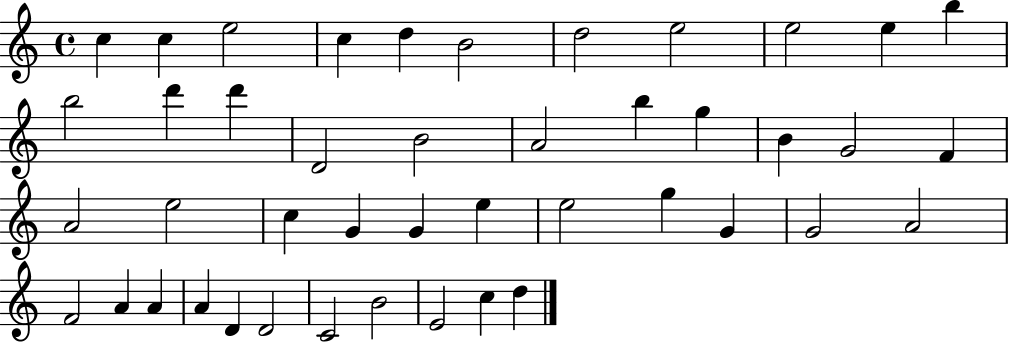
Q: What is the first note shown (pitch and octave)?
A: C5